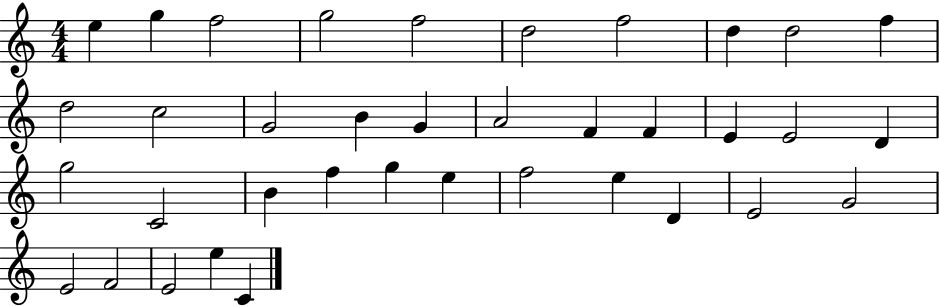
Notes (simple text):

E5/q G5/q F5/h G5/h F5/h D5/h F5/h D5/q D5/h F5/q D5/h C5/h G4/h B4/q G4/q A4/h F4/q F4/q E4/q E4/h D4/q G5/h C4/h B4/q F5/q G5/q E5/q F5/h E5/q D4/q E4/h G4/h E4/h F4/h E4/h E5/q C4/q